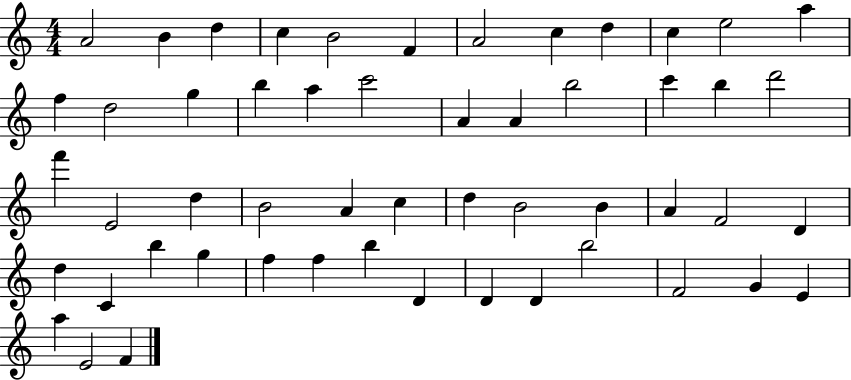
A4/h B4/q D5/q C5/q B4/h F4/q A4/h C5/q D5/q C5/q E5/h A5/q F5/q D5/h G5/q B5/q A5/q C6/h A4/q A4/q B5/h C6/q B5/q D6/h F6/q E4/h D5/q B4/h A4/q C5/q D5/q B4/h B4/q A4/q F4/h D4/q D5/q C4/q B5/q G5/q F5/q F5/q B5/q D4/q D4/q D4/q B5/h F4/h G4/q E4/q A5/q E4/h F4/q